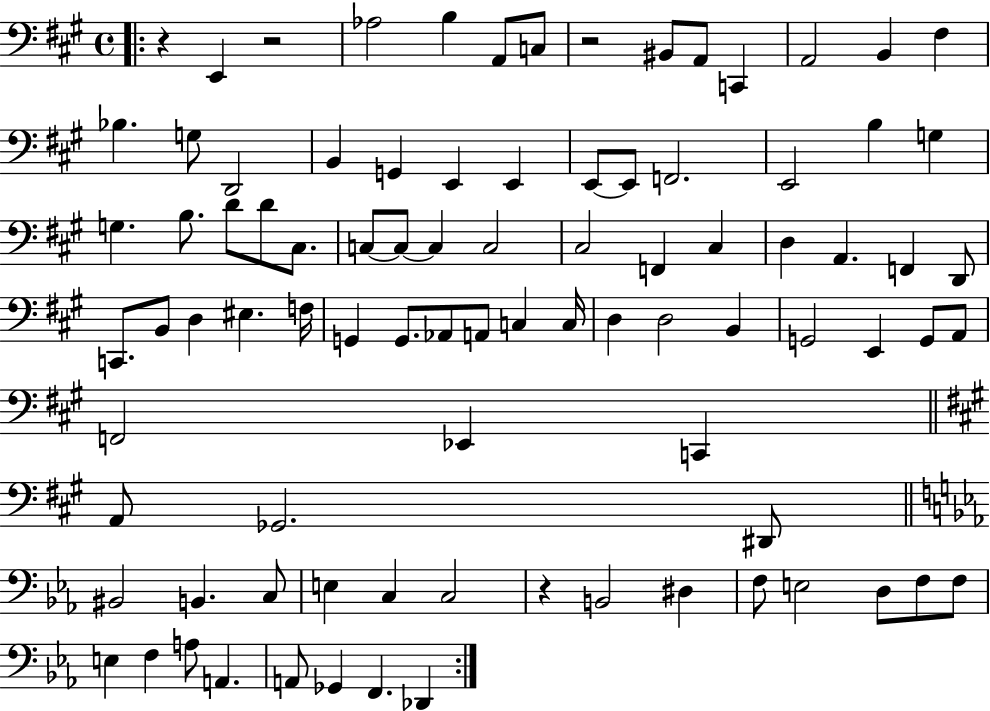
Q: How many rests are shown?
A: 4